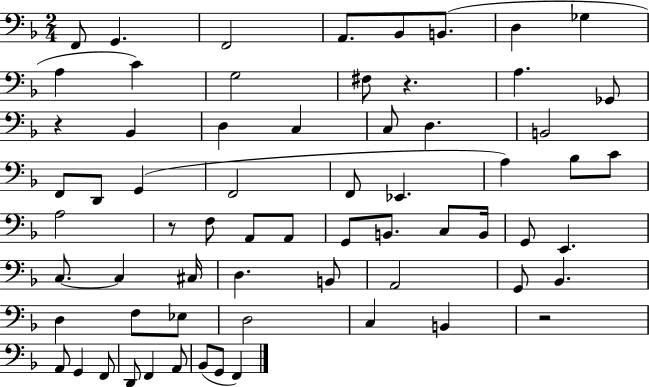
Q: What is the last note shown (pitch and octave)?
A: F2